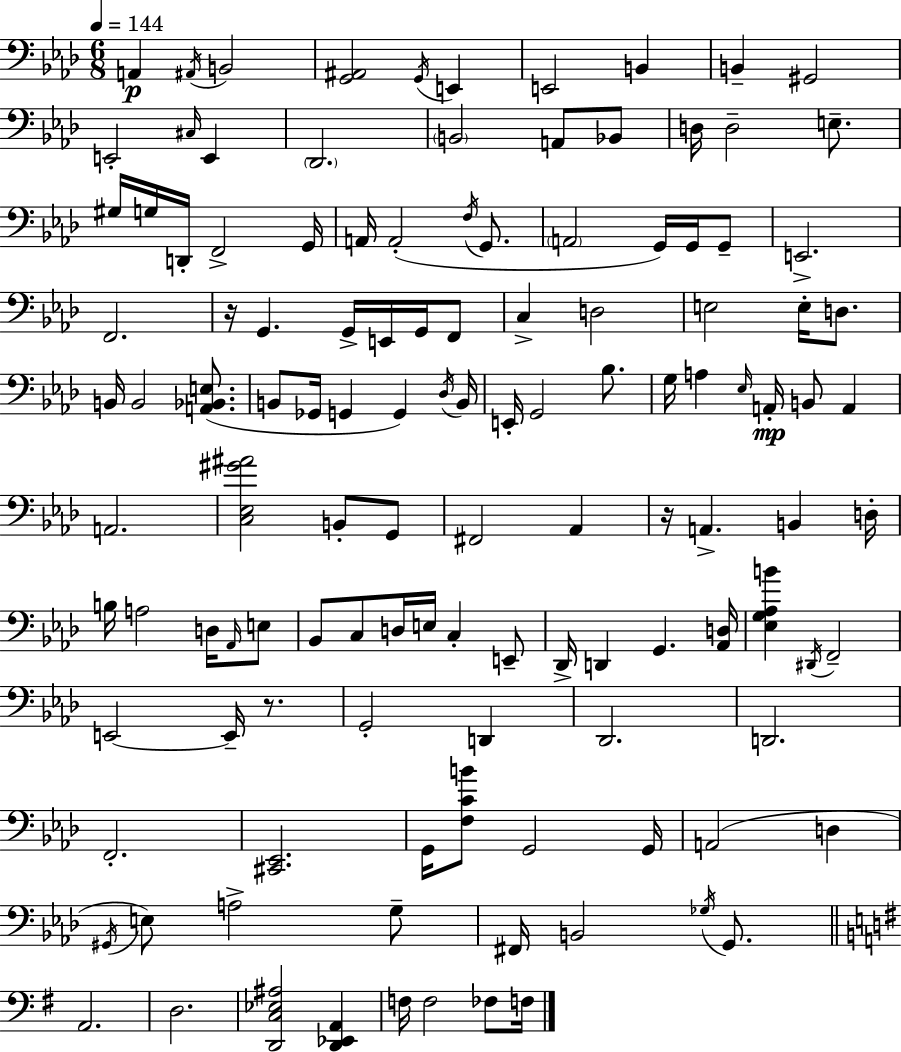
A2/q {A#2/s} B2/h [G2,A#2]/h {G2/s} E2/q E2/h B2/q B2/q G#2/h E2/h {C#3/s} E2/q Db2/h. B2/h A2/e Bb2/e D3/s D3/h E3/e. G#3/s G3/s D2/s F2/h G2/s A2/s A2/h {F3/s} G2/e. A2/h G2/s G2/s G2/e E2/h. F2/h. R/s G2/q. G2/s E2/s G2/s F2/e C3/q D3/h E3/h E3/s D3/e. B2/s B2/h [A2,Bb2,E3]/e. B2/e Gb2/s G2/q G2/q {Db3/s} B2/s E2/s G2/h Bb3/e. G3/s A3/q {Eb3/s} A2/s B2/e A2/q A2/h. [C3,Eb3,G#4,A#4]/h B2/e G2/e F#2/h Ab2/q R/s A2/q. B2/q D3/s B3/s A3/h D3/s {Ab2/s} E3/e Bb2/e C3/e D3/s E3/s C3/q E2/e Db2/s D2/q G2/q. [Ab2,D3]/s [Eb3,G3,Ab3,B4]/q {D#2/s} F2/h E2/h E2/s R/e. G2/h D2/q Db2/h. D2/h. F2/h. [C#2,Eb2]/h. G2/s [F3,C4,B4]/e G2/h G2/s A2/h D3/q {G#2/s} E3/e A3/h G3/e F#2/s B2/h {Gb3/s} G2/e. A2/h. D3/h. [D2,C3,Eb3,A#3]/h [D2,Eb2,A2]/q F3/s F3/h Fb3/e F3/s